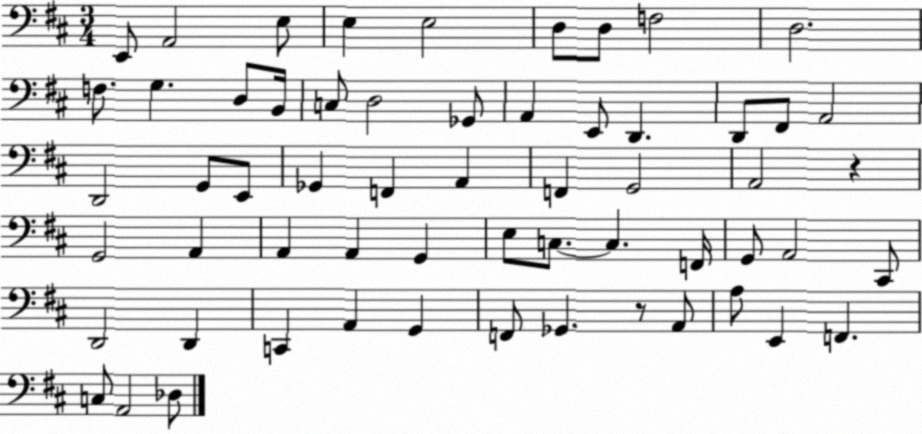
X:1
T:
M:3/4
L:1/8
K:D clef=bass
E,, A,,4 E, | E,2 E,4 | D, D, =F,4 | D,6 |
=F,3/2 G,3 D, B,,/2 | =C, D,4 _G,, | A,,2 E,, D,,3 | D,, F,, A,,4 |
D,,4 G,, E,, | _G,,2 =F,,2 A,,2 | =F,,2 G,,4 | A,,4 z2 |
G,,4 A,,2 | A,,2 A,,2 G,,2 | E, =C,3/2- =C,3 =F,,/2 | G,, A,,4 C,, |
D,,4 D,,2 | =C,,2 A,,2 G,,2 | =F,, _G,,3 z A,, | A, E,,2 =F,,3 |
=C, A,,4 _D, |]